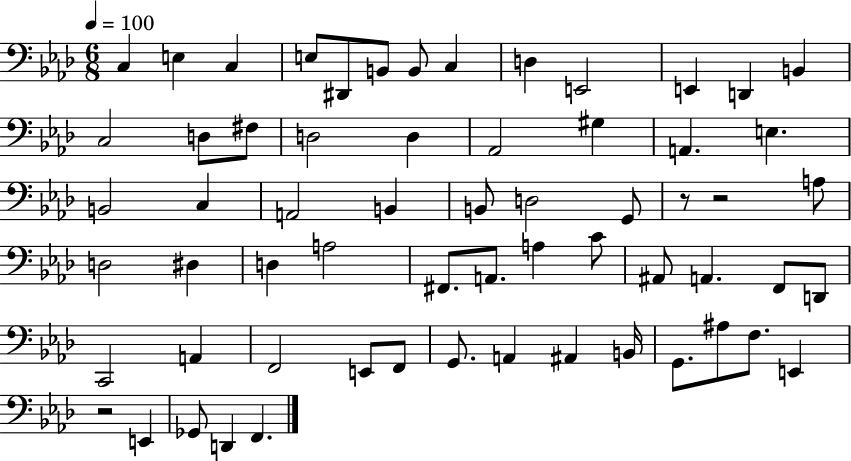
C3/q E3/q C3/q E3/e D#2/e B2/e B2/e C3/q D3/q E2/h E2/q D2/q B2/q C3/h D3/e F#3/e D3/h D3/q Ab2/h G#3/q A2/q. E3/q. B2/h C3/q A2/h B2/q B2/e D3/h G2/e R/e R/h A3/e D3/h D#3/q D3/q A3/h F#2/e. A2/e. A3/q C4/e A#2/e A2/q. F2/e D2/e C2/h A2/q F2/h E2/e F2/e G2/e. A2/q A#2/q B2/s G2/e. A#3/e F3/e. E2/q R/h E2/q Gb2/e D2/q F2/q.